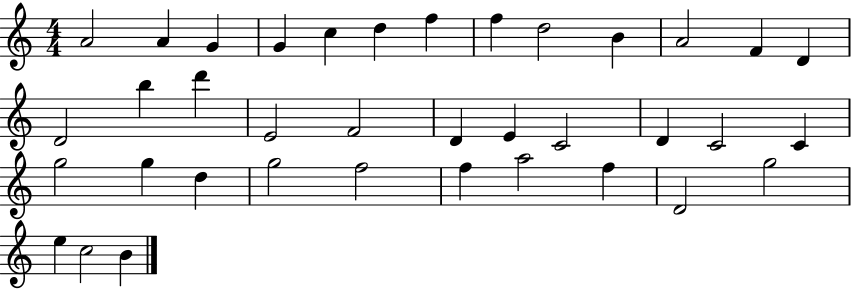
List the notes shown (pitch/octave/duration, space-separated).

A4/h A4/q G4/q G4/q C5/q D5/q F5/q F5/q D5/h B4/q A4/h F4/q D4/q D4/h B5/q D6/q E4/h F4/h D4/q E4/q C4/h D4/q C4/h C4/q G5/h G5/q D5/q G5/h F5/h F5/q A5/h F5/q D4/h G5/h E5/q C5/h B4/q